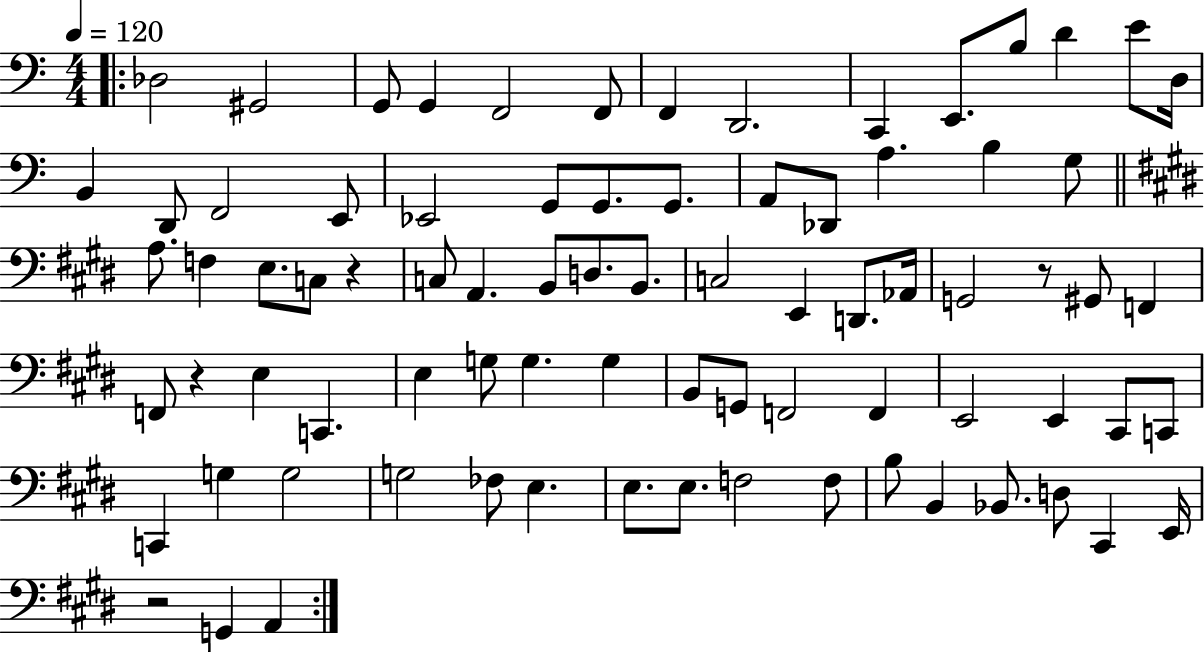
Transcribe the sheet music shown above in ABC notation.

X:1
T:
M:4/4
L:1/8
Q:1/4=120
K:C clef=bass
|: _D,4 ^G,,4 | G,, G,,2 F,,4 F,, | F,,2 D,,6 | C,,2 E,,3/2 B, D2 E D,/2 |
B,,2 D,, F,,4 E,, | _E,,4 G,, G,,3/2 G,,3/2 | A,, _D,, A,3 B,2 G, ||
K:E clef=bass
A,3/2 =F,2 E,3/2 =C, z2 | =C, A,,3 B,, =D,3/2 B,,3/2 | =C,4 E,,2 =D,,3/2 _A,,/2 | =G,,4 z ^G,, =F,,2 |
=F,, z2 E,2 =C,,3 | E,2 =G, =G,3 =G,2 | B,, =G,, =F,,4 =F,,2 | E,,4 E,,2 C,, =C,, |
=C,,2 =G,2 =G,4 | =G,4 _F, E,3 | E,3/2 E,3/2 =F,4 =F, | B, B,,2 _B,,3/2 =D, C,,2 E,,/2 |
z4 =G,,2 A,,2 :|